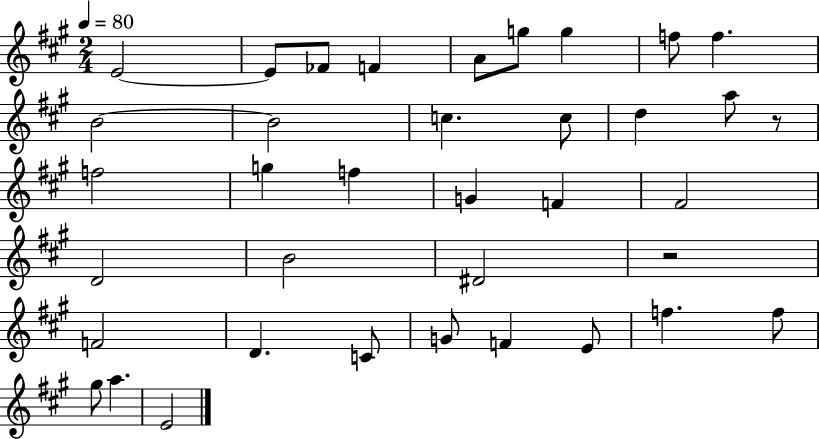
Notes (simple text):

E4/h E4/e Fb4/e F4/q A4/e G5/e G5/q F5/e F5/q. B4/h B4/h C5/q. C5/e D5/q A5/e R/e F5/h G5/q F5/q G4/q F4/q F#4/h D4/h B4/h D#4/h R/h F4/h D4/q. C4/e G4/e F4/q E4/e F5/q. F5/e G#5/e A5/q. E4/h